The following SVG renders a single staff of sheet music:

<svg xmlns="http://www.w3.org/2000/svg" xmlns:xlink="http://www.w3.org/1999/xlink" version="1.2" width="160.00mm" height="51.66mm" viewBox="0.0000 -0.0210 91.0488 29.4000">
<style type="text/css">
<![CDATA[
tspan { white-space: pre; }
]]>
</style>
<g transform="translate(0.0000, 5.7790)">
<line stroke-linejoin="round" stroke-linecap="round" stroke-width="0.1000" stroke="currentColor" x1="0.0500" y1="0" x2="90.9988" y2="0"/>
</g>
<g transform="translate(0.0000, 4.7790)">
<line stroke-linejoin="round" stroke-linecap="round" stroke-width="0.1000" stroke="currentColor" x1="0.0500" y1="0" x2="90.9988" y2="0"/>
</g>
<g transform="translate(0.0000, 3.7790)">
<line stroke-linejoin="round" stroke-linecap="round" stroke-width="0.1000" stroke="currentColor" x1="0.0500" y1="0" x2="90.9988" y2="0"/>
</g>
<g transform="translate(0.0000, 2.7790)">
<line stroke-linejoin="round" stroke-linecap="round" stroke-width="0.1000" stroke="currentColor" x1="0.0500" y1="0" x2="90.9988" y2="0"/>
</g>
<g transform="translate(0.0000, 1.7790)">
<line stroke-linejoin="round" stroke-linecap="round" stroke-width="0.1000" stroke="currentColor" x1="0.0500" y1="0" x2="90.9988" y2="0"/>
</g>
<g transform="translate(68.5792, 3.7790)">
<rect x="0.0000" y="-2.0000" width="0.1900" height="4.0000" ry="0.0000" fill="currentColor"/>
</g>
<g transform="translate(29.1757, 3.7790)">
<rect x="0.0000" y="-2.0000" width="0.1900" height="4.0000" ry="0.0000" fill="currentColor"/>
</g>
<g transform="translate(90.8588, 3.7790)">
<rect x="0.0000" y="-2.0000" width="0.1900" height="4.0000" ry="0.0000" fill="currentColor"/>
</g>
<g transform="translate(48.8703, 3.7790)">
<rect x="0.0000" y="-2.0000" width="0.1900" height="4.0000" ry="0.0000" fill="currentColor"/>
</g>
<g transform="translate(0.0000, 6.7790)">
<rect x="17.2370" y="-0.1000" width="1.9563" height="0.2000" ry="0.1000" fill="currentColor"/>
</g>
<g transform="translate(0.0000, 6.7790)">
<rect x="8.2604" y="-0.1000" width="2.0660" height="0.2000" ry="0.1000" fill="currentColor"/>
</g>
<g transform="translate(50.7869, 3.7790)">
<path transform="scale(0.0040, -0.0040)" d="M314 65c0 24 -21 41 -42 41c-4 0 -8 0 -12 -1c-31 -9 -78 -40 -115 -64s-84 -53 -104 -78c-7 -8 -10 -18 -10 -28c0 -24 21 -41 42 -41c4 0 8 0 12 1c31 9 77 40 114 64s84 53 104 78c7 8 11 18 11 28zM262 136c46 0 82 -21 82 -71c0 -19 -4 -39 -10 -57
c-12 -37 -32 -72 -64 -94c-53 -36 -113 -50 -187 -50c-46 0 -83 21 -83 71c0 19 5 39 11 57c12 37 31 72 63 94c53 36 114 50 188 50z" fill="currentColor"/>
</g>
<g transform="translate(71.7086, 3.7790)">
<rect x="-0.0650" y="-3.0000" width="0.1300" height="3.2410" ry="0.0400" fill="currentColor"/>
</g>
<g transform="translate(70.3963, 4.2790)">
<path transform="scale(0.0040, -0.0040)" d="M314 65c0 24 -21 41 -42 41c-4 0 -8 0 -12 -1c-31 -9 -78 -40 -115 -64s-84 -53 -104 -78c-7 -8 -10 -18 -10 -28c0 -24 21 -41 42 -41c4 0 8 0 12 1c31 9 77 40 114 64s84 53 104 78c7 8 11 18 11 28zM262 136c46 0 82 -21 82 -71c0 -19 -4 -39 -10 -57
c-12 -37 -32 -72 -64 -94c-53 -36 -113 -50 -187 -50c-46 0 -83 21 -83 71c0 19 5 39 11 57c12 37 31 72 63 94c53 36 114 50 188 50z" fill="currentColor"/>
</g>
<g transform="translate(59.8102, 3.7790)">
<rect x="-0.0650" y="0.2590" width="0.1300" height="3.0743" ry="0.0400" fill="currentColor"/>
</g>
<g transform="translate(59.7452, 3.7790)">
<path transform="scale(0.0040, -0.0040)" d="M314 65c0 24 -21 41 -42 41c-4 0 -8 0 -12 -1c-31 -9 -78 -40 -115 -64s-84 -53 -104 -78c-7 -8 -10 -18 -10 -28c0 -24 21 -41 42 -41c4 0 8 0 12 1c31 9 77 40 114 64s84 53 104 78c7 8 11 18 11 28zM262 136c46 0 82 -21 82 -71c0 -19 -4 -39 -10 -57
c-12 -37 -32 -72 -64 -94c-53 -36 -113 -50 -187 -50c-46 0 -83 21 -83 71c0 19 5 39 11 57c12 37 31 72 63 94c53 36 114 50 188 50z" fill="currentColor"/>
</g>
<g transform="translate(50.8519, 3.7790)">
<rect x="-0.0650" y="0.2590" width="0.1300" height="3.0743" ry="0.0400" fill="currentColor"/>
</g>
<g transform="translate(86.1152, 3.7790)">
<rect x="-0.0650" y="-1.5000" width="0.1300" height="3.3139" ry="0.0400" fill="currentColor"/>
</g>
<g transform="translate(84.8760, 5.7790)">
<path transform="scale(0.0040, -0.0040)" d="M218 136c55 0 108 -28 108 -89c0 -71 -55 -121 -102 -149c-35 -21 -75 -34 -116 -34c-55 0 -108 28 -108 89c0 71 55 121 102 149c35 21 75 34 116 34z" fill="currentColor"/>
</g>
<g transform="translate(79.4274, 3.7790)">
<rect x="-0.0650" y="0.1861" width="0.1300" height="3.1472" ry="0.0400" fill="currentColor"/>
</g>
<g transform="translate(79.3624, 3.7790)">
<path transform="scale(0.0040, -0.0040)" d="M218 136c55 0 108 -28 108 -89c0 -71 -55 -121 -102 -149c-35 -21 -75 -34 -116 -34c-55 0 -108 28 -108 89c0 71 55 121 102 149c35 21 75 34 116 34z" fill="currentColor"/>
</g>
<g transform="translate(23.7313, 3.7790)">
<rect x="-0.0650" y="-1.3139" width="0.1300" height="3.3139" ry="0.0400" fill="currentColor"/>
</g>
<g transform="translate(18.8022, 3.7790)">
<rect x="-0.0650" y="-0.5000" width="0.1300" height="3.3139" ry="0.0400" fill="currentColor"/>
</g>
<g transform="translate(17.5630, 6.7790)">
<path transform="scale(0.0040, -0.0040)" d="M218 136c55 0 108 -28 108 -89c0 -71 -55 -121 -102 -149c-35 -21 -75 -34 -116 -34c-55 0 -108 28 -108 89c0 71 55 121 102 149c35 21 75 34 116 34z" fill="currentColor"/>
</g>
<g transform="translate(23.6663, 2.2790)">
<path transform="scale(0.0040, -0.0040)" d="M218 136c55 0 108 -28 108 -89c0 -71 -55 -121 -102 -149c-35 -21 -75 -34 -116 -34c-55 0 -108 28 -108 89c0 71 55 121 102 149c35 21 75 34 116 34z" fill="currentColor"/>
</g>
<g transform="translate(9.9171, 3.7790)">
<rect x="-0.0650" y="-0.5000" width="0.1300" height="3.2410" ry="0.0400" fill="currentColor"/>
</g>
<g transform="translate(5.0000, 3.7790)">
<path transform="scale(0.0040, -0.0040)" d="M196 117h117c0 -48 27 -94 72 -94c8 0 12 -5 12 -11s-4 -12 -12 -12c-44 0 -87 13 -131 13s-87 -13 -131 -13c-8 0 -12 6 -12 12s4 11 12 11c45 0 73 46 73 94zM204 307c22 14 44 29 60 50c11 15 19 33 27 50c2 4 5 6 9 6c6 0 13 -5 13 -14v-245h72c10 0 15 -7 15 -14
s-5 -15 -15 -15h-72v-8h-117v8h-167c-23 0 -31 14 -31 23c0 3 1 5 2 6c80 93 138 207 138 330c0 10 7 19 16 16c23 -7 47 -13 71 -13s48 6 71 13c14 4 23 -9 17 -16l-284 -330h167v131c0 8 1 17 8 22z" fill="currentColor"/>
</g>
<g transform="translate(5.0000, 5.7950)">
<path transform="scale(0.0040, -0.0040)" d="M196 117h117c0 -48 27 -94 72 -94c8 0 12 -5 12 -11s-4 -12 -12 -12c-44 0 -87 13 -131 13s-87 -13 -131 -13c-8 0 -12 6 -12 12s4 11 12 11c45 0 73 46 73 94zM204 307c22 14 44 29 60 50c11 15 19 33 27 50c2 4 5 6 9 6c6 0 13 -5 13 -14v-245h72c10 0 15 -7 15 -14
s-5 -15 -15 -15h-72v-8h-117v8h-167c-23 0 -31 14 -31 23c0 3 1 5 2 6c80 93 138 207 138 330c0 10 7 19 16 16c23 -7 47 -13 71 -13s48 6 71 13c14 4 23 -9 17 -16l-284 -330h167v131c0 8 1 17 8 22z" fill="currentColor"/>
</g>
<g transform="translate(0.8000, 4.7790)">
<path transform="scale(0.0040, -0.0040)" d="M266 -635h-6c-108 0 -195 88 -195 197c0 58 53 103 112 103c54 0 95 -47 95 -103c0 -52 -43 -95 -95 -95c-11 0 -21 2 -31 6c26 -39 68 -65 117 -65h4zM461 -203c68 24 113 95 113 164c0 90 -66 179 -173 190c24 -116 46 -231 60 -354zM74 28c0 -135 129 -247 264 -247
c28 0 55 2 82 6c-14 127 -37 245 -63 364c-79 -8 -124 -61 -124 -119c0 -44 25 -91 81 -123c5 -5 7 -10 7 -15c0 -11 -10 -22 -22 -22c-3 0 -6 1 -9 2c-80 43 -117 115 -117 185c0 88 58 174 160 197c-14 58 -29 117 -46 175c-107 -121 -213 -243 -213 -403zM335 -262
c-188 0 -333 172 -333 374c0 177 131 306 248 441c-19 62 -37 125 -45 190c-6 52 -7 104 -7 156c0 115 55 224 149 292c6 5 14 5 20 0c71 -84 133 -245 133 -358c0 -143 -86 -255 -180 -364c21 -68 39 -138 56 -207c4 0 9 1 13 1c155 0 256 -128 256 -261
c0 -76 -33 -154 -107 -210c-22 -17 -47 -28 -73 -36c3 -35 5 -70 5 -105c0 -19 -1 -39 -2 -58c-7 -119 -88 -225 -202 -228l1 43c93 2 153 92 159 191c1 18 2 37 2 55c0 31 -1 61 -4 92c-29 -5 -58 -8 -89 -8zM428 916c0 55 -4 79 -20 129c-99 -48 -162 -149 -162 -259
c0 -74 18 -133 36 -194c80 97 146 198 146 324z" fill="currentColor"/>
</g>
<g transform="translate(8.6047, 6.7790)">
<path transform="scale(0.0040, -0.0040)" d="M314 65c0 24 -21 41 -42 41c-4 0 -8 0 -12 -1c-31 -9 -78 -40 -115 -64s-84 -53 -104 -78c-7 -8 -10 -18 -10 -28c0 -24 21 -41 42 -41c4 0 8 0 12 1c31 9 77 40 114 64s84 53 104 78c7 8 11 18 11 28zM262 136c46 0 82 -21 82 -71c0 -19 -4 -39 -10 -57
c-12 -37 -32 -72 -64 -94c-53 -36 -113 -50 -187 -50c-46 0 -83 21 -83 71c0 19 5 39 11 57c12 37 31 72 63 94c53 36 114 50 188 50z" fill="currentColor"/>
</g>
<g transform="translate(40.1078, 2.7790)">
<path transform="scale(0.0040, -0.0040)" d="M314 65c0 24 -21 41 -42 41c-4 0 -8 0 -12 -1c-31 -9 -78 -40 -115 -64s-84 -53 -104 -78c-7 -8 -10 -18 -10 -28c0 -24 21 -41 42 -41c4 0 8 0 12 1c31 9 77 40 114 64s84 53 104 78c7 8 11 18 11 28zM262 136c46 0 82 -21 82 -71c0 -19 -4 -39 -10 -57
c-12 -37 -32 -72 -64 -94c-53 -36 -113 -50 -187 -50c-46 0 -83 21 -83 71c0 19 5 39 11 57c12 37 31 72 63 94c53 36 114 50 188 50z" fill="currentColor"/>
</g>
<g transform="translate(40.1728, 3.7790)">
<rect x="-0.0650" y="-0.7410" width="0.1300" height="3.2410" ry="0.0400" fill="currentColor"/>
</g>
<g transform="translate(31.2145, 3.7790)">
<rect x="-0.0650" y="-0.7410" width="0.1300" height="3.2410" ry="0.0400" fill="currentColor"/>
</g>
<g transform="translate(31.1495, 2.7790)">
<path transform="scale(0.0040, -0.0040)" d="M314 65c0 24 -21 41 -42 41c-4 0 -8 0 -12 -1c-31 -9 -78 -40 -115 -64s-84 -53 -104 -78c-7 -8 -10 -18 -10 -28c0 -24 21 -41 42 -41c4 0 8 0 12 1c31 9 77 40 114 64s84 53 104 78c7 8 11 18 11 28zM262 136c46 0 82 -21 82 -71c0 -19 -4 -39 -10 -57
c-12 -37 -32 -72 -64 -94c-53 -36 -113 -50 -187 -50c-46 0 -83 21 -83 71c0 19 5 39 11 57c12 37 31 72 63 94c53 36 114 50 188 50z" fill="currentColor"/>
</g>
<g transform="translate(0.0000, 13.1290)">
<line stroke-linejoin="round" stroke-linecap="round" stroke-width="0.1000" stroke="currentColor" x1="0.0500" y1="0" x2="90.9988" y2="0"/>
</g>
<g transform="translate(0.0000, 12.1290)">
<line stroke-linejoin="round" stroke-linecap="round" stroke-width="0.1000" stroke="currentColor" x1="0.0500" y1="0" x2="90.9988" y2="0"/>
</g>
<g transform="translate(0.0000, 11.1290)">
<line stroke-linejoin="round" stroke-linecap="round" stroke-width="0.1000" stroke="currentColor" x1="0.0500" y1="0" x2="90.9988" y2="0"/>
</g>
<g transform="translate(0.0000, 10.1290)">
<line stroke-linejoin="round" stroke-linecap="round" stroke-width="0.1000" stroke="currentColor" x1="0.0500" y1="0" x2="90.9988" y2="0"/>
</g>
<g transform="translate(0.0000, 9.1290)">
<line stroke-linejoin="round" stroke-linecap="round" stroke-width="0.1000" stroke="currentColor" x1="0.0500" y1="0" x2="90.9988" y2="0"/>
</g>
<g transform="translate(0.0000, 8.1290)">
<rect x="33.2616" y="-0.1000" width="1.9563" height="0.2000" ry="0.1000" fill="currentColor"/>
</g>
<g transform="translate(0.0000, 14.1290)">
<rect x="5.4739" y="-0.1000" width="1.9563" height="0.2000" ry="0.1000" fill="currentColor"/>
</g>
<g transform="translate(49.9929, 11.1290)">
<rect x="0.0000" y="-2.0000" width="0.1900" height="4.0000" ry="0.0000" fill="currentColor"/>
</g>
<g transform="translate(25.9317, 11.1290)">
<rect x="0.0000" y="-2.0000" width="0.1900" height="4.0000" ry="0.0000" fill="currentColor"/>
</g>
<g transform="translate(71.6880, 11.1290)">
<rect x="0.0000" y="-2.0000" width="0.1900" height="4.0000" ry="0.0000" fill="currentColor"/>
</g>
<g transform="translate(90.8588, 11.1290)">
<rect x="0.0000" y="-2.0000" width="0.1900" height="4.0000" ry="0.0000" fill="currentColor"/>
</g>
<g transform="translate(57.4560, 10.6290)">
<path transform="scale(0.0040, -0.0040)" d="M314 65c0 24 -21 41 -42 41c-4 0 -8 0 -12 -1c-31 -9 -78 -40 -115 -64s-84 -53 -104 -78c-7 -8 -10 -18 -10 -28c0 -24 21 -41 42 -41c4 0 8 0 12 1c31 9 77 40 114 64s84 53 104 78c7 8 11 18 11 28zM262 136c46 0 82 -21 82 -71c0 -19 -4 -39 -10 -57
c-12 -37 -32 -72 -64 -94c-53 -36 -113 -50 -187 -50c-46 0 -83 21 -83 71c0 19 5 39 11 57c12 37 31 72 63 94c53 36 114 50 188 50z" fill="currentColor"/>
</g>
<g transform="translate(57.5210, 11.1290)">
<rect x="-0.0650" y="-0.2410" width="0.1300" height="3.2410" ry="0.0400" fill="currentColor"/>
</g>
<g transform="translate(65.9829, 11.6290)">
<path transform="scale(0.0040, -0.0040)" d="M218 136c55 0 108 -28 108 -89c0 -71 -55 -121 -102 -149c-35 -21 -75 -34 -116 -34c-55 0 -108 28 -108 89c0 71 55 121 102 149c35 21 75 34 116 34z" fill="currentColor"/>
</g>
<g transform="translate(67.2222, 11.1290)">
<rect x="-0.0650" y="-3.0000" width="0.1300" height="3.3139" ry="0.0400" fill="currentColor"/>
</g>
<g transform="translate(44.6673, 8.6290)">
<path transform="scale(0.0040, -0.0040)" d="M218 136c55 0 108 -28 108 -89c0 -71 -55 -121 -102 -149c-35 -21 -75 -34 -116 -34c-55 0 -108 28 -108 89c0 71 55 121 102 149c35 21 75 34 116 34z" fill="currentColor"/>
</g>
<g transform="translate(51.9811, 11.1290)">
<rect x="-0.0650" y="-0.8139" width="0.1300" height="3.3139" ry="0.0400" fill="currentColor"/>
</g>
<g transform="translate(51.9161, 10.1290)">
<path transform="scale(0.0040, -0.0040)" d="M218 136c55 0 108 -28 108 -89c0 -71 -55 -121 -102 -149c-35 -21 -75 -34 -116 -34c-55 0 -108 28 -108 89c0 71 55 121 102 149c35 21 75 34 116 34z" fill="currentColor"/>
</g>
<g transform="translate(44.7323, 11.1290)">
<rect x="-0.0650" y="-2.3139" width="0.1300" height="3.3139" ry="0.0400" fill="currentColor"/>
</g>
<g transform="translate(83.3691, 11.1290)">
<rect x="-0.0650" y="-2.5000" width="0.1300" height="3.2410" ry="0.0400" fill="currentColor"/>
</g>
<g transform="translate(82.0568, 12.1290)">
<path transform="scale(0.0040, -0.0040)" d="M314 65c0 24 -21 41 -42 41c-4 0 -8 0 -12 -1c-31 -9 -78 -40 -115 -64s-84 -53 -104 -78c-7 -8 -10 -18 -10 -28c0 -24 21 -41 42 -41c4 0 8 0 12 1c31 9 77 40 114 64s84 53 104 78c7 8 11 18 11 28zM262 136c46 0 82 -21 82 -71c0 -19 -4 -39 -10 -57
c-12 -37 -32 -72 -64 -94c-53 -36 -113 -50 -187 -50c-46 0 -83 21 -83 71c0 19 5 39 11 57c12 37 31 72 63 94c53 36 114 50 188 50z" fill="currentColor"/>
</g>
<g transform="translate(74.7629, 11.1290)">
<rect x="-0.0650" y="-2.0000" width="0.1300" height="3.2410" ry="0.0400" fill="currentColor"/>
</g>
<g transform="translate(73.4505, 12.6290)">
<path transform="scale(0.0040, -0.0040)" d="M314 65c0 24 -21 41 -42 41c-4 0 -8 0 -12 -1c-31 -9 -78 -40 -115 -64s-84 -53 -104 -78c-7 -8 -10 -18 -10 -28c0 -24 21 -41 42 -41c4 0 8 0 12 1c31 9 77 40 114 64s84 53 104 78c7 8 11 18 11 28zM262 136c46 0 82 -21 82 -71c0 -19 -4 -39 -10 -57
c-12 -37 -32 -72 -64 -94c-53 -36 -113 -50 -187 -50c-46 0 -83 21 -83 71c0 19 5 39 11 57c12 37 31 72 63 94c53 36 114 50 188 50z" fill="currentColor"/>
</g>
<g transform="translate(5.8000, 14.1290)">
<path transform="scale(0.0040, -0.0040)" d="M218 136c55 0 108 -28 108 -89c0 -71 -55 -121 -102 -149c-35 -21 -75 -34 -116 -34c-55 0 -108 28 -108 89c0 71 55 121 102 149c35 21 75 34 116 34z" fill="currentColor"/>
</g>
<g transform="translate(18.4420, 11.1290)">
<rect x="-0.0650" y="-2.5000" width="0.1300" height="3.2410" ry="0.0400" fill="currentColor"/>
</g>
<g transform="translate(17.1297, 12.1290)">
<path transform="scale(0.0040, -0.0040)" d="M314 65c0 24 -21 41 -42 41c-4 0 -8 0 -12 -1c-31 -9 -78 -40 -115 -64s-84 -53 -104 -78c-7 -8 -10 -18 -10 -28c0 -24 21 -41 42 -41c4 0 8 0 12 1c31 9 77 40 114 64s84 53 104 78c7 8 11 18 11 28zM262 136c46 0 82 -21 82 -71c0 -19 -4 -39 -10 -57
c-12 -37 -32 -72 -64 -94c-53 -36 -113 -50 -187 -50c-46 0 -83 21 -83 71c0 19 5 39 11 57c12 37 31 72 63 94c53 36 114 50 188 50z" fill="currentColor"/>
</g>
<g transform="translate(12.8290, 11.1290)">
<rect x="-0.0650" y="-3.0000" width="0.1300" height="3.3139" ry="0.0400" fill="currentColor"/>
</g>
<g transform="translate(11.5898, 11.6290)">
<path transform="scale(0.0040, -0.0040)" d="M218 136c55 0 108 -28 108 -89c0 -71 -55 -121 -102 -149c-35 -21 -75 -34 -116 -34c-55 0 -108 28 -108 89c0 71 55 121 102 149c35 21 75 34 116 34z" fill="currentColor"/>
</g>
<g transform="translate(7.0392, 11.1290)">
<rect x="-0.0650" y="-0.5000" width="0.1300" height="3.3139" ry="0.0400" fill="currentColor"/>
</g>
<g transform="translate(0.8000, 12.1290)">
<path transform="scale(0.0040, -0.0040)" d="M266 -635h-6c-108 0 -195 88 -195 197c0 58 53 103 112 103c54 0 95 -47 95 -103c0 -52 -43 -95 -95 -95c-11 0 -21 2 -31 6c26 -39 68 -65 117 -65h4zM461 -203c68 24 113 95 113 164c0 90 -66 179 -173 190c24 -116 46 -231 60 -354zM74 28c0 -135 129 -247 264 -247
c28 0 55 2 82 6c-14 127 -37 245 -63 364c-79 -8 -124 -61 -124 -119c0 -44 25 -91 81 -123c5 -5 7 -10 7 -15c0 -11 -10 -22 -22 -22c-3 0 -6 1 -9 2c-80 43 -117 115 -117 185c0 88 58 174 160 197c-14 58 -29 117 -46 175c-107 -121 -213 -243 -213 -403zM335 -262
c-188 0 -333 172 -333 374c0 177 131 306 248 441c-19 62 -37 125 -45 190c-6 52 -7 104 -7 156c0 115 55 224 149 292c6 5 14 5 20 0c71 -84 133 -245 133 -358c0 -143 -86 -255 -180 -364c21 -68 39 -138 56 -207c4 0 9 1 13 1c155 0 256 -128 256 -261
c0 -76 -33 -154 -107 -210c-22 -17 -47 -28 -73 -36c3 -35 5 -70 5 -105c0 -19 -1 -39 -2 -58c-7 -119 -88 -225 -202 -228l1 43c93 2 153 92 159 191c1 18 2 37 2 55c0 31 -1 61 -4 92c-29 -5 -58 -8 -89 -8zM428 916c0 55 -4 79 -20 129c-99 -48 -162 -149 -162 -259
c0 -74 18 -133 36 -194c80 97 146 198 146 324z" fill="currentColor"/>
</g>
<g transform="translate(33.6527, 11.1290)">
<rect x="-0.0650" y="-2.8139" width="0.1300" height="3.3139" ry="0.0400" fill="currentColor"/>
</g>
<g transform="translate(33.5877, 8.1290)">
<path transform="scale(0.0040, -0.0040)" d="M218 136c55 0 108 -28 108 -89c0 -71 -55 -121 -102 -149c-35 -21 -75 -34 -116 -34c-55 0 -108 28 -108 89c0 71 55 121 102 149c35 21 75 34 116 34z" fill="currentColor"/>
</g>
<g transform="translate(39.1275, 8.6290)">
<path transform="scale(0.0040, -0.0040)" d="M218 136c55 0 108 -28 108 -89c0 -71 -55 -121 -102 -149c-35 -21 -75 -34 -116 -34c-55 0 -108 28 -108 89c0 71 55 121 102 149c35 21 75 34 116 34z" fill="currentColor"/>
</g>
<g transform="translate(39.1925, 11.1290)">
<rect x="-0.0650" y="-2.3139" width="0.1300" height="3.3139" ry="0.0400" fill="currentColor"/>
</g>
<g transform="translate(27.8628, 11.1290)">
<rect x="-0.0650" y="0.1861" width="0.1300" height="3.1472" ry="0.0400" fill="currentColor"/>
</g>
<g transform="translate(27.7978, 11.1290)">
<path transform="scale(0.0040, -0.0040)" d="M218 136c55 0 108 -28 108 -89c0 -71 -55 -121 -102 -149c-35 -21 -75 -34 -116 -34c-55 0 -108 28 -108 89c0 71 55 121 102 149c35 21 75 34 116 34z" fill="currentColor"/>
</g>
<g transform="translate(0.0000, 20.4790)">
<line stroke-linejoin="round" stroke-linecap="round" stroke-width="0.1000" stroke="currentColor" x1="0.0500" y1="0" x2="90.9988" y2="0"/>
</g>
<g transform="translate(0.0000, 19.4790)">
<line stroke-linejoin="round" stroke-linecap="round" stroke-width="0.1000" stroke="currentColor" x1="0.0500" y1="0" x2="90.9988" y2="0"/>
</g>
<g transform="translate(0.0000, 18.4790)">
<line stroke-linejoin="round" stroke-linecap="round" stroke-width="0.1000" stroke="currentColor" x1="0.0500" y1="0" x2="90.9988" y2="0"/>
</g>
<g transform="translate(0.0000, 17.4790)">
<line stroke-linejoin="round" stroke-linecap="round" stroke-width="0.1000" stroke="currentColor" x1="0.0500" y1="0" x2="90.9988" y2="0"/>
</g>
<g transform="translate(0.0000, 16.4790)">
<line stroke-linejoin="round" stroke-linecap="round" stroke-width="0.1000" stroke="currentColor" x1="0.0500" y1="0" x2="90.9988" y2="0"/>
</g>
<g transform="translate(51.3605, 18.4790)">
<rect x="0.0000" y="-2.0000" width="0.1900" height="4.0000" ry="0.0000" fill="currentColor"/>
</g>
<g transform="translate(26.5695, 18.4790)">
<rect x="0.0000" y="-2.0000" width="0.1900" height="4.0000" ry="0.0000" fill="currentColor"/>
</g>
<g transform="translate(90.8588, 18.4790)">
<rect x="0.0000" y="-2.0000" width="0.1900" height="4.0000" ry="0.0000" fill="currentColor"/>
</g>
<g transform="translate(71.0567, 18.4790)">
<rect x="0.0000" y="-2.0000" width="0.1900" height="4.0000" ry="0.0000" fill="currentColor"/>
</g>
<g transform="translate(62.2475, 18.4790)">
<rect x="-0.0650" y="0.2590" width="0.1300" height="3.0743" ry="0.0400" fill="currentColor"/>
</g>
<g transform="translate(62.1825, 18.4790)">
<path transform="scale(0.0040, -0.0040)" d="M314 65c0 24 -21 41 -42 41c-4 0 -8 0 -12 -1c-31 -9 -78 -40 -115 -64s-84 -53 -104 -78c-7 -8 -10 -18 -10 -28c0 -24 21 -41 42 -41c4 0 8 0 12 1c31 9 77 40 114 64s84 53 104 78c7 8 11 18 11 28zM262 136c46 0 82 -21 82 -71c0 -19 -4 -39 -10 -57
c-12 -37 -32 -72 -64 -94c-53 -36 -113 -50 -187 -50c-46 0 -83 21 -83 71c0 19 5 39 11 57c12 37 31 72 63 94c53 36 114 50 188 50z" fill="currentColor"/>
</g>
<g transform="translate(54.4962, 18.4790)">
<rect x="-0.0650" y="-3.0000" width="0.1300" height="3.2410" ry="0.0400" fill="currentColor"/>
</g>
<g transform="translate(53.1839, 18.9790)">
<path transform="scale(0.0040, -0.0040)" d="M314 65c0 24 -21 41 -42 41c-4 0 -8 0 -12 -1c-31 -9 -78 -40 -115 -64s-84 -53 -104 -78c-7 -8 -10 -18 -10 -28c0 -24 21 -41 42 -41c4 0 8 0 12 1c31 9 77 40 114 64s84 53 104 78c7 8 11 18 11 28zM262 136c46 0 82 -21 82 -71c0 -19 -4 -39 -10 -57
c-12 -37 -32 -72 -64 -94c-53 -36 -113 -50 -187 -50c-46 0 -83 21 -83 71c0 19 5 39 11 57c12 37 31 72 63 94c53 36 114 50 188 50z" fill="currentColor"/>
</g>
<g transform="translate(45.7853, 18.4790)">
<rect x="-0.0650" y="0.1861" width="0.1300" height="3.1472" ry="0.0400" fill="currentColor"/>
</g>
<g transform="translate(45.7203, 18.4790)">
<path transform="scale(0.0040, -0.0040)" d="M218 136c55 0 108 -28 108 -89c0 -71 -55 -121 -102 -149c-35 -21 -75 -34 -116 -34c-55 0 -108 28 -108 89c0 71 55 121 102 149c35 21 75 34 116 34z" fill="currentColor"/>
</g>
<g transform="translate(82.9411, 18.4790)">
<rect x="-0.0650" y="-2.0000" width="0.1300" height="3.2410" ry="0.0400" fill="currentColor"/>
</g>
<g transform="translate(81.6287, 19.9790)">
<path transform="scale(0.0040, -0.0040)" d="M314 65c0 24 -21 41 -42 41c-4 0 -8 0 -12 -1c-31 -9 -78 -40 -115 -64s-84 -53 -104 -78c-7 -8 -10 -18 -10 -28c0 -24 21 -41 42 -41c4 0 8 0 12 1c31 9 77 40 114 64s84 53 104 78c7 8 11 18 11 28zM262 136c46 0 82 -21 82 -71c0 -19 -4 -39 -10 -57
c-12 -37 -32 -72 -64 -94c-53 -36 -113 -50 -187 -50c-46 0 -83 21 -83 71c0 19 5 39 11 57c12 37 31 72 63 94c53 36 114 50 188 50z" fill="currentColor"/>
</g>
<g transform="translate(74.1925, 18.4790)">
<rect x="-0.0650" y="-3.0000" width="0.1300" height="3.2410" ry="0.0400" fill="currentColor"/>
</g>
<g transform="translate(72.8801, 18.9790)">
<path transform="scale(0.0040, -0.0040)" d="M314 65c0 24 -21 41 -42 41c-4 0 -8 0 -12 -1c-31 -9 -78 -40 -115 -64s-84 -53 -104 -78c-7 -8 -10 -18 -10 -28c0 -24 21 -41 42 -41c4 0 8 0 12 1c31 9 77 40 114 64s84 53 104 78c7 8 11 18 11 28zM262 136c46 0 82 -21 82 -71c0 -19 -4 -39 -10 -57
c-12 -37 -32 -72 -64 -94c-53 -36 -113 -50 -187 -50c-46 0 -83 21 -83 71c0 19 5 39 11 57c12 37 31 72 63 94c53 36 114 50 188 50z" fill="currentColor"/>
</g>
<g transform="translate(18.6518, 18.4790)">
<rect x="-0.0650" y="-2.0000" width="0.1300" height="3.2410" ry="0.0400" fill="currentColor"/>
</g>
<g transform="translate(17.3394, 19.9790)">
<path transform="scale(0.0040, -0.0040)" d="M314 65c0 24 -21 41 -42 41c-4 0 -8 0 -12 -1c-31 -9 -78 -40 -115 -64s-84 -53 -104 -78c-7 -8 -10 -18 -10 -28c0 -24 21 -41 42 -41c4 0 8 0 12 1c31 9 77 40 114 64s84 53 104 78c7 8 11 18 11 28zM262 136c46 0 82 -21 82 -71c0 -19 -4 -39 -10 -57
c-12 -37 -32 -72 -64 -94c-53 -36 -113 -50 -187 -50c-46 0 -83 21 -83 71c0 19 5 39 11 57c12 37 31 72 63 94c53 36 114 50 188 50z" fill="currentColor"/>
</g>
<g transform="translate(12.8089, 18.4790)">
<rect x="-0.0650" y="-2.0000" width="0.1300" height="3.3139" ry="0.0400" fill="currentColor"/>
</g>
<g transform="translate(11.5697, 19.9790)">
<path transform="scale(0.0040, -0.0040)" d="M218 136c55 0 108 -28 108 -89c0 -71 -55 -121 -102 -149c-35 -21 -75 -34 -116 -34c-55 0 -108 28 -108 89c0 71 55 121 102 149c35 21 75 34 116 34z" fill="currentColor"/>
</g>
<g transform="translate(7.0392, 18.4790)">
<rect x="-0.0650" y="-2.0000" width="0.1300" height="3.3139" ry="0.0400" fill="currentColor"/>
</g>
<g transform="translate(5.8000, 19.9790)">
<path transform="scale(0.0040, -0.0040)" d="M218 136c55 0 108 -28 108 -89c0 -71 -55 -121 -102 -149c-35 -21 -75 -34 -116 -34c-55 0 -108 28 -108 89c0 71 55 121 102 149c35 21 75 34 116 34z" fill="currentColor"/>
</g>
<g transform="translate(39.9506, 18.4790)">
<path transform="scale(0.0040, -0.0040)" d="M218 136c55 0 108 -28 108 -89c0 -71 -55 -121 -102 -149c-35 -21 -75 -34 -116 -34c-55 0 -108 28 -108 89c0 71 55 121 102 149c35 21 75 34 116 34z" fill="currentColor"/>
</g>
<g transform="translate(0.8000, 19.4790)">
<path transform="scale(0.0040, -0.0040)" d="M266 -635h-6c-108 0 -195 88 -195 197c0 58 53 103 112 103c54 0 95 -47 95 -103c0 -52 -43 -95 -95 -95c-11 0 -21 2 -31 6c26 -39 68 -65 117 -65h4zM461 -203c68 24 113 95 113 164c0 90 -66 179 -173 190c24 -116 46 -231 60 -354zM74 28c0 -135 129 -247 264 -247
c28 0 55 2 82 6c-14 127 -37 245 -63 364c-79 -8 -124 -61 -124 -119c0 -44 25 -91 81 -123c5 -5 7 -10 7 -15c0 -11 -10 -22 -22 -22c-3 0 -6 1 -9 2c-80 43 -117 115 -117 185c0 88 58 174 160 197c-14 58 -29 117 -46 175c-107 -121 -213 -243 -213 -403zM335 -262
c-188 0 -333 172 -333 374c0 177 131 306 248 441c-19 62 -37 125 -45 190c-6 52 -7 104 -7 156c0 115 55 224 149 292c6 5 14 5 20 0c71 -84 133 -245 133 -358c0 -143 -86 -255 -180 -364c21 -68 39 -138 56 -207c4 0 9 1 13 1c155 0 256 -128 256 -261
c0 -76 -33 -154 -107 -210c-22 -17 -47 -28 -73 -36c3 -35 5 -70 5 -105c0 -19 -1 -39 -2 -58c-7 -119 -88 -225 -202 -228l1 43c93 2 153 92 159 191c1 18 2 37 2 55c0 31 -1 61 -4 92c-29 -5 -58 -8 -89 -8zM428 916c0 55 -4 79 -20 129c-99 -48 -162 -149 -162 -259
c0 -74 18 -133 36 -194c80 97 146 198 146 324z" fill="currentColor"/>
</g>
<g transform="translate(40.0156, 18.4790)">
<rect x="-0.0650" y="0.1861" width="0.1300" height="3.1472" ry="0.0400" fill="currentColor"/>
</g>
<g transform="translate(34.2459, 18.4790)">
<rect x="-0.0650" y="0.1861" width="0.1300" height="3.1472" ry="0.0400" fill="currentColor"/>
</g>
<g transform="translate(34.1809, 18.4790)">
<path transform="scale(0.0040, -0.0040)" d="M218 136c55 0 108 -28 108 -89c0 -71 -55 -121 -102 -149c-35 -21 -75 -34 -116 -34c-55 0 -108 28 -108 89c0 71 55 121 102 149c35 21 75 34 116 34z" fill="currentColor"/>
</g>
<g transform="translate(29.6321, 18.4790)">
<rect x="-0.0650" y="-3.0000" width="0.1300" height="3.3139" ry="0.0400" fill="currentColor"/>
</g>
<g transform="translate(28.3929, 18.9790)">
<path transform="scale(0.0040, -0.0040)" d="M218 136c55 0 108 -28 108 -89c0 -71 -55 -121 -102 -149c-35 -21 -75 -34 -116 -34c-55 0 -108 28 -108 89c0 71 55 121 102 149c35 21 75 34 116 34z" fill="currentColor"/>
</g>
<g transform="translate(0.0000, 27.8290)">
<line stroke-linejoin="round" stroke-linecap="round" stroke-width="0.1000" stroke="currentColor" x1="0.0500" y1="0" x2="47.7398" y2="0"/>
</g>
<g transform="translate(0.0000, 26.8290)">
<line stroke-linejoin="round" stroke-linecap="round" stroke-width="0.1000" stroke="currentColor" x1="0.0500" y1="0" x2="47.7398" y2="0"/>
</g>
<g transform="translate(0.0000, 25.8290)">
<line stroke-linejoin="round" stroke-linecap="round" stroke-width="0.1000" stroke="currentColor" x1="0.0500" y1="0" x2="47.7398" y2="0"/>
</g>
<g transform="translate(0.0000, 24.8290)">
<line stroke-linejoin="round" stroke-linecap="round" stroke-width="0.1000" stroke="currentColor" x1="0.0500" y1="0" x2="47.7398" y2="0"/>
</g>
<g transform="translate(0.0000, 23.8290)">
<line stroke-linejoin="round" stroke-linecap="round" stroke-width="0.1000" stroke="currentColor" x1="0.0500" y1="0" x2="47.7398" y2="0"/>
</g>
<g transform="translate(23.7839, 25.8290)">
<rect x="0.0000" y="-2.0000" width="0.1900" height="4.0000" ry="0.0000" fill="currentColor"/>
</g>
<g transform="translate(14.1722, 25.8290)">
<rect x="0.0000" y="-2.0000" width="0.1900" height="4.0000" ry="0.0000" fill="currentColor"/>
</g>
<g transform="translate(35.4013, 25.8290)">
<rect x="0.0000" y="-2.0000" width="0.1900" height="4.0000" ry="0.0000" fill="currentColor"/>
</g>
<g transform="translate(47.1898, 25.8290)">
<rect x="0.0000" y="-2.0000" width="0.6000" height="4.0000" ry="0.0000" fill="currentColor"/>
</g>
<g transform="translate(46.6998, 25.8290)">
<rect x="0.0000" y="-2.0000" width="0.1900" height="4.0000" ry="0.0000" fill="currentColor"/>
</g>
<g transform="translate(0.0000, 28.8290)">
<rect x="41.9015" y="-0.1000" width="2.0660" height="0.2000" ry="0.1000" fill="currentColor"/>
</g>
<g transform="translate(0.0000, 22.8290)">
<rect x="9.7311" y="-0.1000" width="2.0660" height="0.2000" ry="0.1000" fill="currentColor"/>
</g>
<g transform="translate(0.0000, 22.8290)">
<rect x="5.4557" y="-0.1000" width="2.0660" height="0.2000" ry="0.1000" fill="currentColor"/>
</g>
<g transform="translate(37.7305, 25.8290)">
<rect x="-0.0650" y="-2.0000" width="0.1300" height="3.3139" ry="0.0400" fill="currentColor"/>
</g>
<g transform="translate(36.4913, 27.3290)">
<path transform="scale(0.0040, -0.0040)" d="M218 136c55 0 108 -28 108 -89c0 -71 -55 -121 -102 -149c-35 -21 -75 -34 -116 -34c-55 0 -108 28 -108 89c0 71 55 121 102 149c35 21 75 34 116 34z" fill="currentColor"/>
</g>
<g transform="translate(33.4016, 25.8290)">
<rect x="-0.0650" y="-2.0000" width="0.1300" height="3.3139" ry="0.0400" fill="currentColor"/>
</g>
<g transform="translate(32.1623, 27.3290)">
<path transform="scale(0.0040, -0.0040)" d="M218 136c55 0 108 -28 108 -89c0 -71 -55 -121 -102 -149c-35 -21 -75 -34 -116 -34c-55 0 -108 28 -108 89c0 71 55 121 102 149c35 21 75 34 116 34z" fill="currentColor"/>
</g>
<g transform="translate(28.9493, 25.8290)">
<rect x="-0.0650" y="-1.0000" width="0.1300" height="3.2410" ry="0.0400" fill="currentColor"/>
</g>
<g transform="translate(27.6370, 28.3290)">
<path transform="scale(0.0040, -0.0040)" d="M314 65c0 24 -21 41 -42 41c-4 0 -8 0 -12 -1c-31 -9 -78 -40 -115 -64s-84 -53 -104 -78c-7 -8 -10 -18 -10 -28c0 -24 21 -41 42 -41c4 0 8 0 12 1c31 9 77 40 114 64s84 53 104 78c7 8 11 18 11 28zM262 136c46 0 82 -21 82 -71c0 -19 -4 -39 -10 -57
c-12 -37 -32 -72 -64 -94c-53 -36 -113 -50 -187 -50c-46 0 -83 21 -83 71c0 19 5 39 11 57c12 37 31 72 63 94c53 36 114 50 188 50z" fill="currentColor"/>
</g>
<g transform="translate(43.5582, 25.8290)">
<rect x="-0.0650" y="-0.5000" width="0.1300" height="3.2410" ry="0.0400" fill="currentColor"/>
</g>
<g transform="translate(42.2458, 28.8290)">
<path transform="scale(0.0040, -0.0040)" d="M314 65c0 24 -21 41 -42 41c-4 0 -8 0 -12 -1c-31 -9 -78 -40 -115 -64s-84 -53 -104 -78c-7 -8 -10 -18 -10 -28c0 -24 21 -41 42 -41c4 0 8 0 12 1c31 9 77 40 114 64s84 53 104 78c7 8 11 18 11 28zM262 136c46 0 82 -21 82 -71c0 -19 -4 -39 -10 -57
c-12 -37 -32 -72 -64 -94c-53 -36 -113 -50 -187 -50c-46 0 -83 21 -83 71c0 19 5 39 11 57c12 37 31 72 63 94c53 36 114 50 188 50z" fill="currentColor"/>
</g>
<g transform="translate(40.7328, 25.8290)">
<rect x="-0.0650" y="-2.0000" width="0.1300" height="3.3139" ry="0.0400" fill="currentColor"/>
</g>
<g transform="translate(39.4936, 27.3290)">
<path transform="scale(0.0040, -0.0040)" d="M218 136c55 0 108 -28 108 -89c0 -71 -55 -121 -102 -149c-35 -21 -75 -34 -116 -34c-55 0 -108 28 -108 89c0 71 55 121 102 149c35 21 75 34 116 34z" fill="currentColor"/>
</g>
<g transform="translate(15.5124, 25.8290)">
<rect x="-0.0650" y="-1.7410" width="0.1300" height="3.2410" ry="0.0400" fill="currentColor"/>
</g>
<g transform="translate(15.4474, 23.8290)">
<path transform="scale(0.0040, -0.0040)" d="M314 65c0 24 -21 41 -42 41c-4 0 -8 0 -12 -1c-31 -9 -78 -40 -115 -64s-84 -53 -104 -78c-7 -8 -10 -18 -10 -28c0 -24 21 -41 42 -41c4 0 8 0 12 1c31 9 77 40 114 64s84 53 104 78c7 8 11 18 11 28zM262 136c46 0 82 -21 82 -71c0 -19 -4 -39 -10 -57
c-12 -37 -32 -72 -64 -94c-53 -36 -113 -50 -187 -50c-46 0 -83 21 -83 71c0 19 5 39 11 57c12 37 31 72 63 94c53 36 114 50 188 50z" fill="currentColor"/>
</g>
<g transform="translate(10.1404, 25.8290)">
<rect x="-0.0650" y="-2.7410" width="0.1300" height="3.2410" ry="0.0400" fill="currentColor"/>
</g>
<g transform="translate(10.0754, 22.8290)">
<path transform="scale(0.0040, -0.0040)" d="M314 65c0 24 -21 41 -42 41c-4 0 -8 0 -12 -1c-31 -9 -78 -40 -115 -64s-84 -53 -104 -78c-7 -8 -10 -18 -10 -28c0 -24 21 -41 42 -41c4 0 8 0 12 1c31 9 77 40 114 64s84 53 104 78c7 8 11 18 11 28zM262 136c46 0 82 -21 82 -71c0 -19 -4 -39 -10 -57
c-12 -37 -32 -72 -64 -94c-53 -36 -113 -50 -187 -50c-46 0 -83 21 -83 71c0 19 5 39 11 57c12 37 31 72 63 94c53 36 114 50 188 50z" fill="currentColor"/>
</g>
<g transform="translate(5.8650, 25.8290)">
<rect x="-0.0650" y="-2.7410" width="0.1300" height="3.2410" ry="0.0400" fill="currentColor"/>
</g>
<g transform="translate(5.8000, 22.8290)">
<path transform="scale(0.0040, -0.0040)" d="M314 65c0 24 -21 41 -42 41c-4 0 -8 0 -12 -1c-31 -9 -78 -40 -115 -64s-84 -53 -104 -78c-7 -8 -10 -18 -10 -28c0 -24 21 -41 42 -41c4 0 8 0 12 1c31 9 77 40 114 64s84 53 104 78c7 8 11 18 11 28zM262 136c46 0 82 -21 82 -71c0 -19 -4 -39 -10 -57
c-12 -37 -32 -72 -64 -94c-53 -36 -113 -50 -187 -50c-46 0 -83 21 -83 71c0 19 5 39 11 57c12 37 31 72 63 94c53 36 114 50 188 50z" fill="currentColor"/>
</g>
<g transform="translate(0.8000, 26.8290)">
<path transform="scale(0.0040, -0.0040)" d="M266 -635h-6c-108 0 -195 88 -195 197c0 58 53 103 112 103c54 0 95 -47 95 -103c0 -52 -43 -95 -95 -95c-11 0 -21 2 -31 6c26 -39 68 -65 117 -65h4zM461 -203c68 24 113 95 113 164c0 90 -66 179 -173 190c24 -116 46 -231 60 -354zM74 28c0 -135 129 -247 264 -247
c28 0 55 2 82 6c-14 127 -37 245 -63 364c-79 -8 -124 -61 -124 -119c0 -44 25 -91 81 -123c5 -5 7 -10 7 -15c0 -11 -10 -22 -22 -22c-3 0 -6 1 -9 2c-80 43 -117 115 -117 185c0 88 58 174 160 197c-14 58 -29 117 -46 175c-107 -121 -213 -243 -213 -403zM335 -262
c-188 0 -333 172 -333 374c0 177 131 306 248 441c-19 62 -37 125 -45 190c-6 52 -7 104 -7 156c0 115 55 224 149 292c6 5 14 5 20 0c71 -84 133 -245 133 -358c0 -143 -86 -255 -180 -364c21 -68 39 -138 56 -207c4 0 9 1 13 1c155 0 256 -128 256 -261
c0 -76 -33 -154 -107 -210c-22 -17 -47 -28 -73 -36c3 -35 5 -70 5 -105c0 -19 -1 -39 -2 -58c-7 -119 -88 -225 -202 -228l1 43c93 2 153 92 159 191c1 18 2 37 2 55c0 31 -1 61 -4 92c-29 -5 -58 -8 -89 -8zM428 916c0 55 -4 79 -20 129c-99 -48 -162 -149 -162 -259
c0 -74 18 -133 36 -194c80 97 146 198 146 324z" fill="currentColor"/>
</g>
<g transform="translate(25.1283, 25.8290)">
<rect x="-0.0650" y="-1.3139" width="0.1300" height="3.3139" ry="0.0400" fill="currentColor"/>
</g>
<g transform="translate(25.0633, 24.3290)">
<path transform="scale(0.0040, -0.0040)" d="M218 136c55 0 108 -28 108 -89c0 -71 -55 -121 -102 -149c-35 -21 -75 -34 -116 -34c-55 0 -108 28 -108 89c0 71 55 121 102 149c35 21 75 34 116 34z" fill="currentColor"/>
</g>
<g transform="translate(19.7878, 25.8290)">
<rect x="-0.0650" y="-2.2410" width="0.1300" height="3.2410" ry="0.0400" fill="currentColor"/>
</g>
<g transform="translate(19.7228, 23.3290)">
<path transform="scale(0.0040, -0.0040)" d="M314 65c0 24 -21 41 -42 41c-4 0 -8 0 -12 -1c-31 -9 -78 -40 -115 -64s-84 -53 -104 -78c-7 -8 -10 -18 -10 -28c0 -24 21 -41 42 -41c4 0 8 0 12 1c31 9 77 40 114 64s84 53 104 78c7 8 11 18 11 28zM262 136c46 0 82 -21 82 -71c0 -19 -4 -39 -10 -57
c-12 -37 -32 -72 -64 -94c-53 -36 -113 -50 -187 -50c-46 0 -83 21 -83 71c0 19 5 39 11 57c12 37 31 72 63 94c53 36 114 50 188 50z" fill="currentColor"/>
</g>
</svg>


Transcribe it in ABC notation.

X:1
T:
M:4/4
L:1/8
K:C
C4 C2 e2 | d4 d4 | B4 B4 | A4 B2 E2 |
C2 A2 G4 | B2 a2 g2 g2 | d2 c4 A2 | F4 G4 |
F2 F2 F4 | A2 B2 B2 B2 | A4 B4 | A4 F4 |
a4 a4 | f4 g4 | e2 D4 F2 | F2 F2 C4 |]